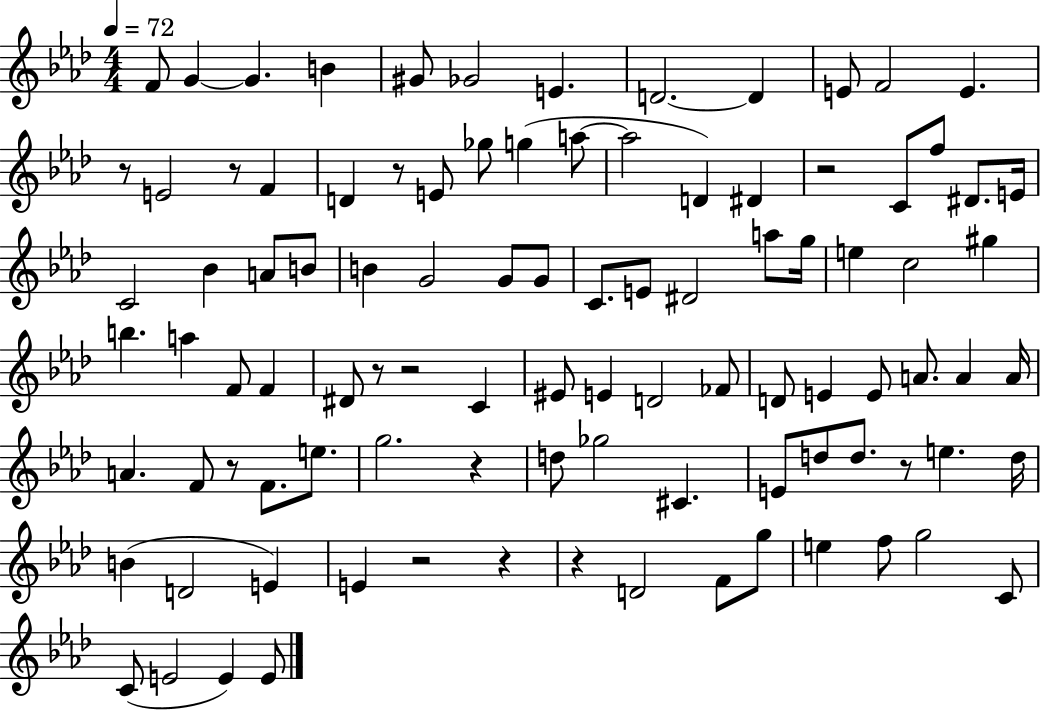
X:1
T:
M:4/4
L:1/8
Q:1/4=72
K:Ab
F G2- G3 =B2 | ^G _G4 =E3 | =D6- =D2 | =E F4 =E3 |
z =E4 z F2 | =D2 z =E _g (=g2 =a- | =a4 =D2) ^D2 | z4 C f ^D3/2 =E/2 |
C4 B2 =A =B | =B2 G4 G G | C3/2 =E ^D4 =a g/2 | =e2 c4 ^g2 |
=b3 =a2 F F2 | ^D z z4 C2 | ^E =E2 =D4 _F | =D =E2 =E =A3/2 =A2 =A/2 |
=A3 F z F3/2 =e3/2 | g6 z2 | =d _g4 ^C3 | =E =d =d3/2 z =e3 =d/2 |
(=B2 =D4 =E2) | =E2 z4 z2 | z2 =D4 F g | =e2 f g4 C |
(C =E4 =E2) =E |]